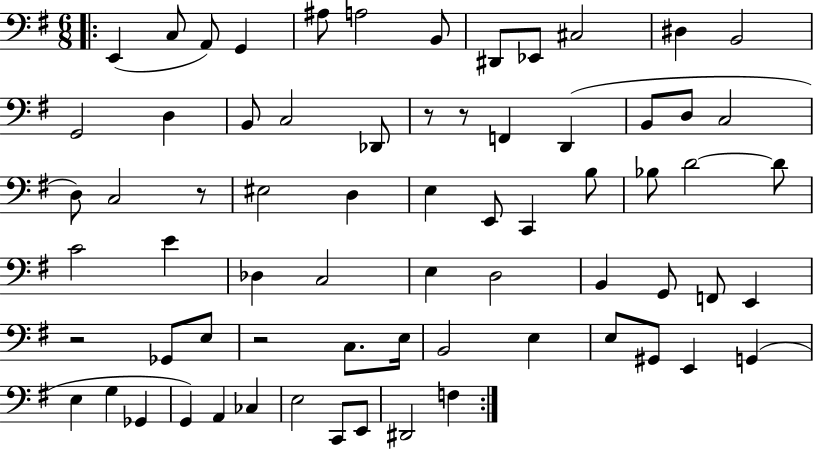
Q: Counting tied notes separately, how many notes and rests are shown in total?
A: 69